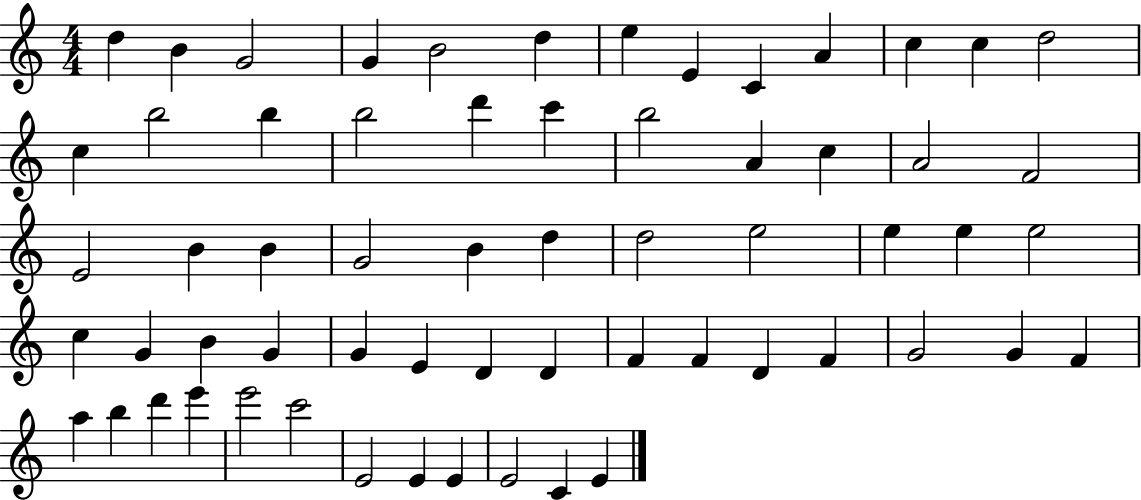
{
  \clef treble
  \numericTimeSignature
  \time 4/4
  \key c \major
  d''4 b'4 g'2 | g'4 b'2 d''4 | e''4 e'4 c'4 a'4 | c''4 c''4 d''2 | \break c''4 b''2 b''4 | b''2 d'''4 c'''4 | b''2 a'4 c''4 | a'2 f'2 | \break e'2 b'4 b'4 | g'2 b'4 d''4 | d''2 e''2 | e''4 e''4 e''2 | \break c''4 g'4 b'4 g'4 | g'4 e'4 d'4 d'4 | f'4 f'4 d'4 f'4 | g'2 g'4 f'4 | \break a''4 b''4 d'''4 e'''4 | e'''2 c'''2 | e'2 e'4 e'4 | e'2 c'4 e'4 | \break \bar "|."
}